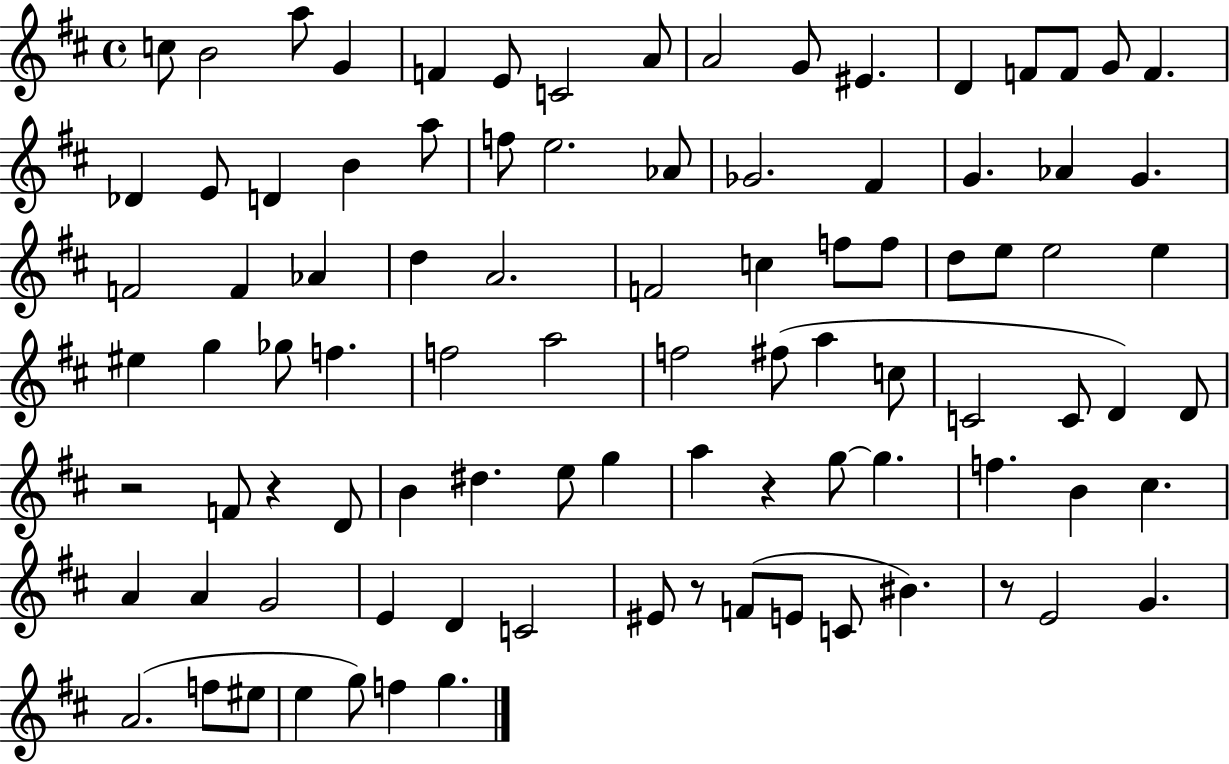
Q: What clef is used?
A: treble